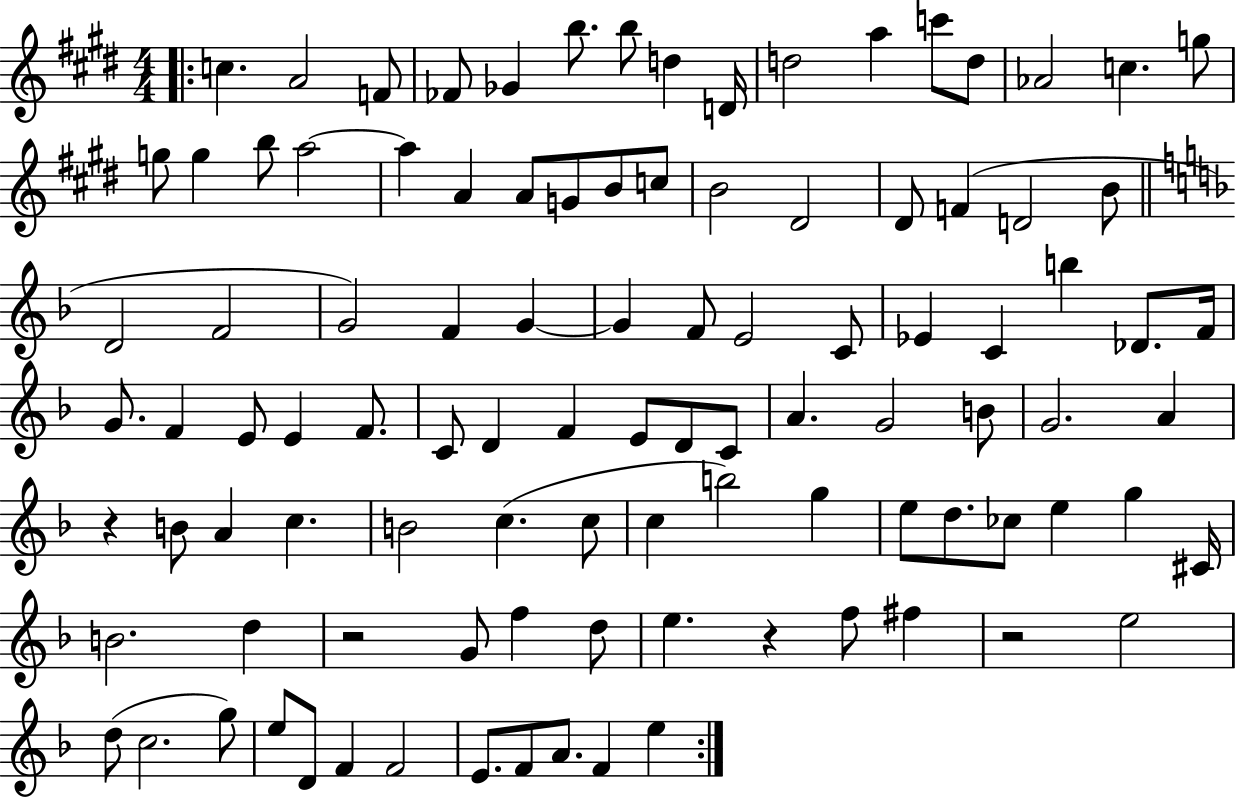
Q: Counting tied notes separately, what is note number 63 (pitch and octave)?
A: B4